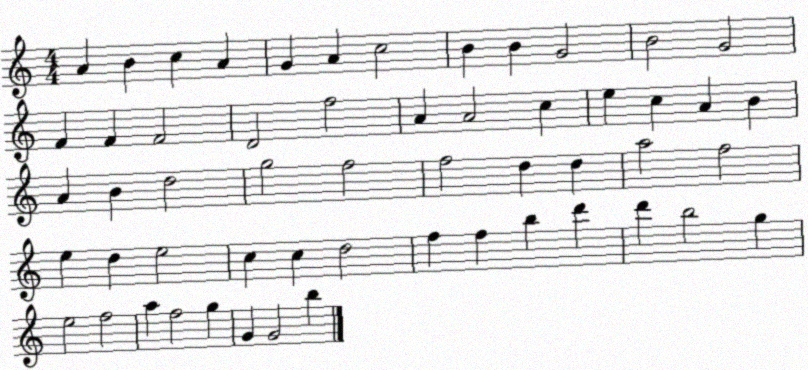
X:1
T:
M:4/4
L:1/8
K:C
A2 B2 c2 A2 | G2 A2 c4 | B2 B2 G4 | B4 G4 |
F2 F2 F4 | D4 f4 | A2 A4 c2 | e2 c2 A2 B2 |
A2 B2 d4 | g4 f4 | f4 d2 d2 | a4 f4 |
e2 d2 e4 | c2 c2 d4 | f2 f2 b2 d'2 | d'2 b4 g2 |
e4 f4 | a2 f4 g2 | G2 G4 b2 |]